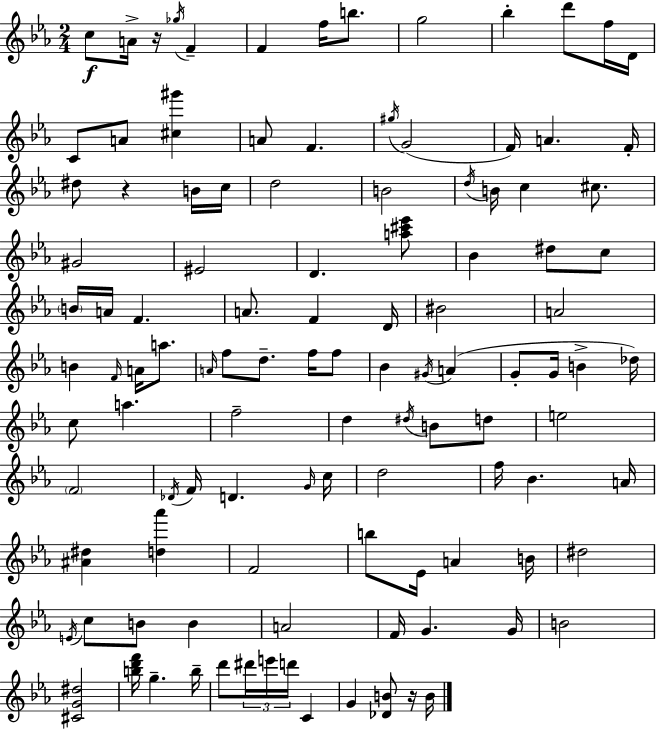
{
  \clef treble
  \numericTimeSignature
  \time 2/4
  \key ees \major
  c''8\f a'16-> r16 \acciaccatura { ges''16 } f'4-- | f'4 f''16 b''8. | g''2 | bes''4-. d'''8 f''16 d'16 | \break c'8 a'8 <cis'' gis'''>4 | a'8 f'4. | \acciaccatura { gis''16 }( g'2 | f'16) a'4. f'16-. | \break dis''8 r4 b'16 c''16 | d''2 | b'2 | \acciaccatura { d''16 } b'16 c''4 cis''8. | \break gis'2 | eis'2 | d'4. <a'' cis''' ees'''>8 | bes'4 dis''8 c''8 | \break \parenthesize b'16 a'16 f'4. | a'8. f'4 d'16 | bis'2 | a'2 | \break b'4 \grace { f'16 } a'16 a''8. | \grace { a'16 } f''8 d''8.-- f''16 f''8 | bes'4 \acciaccatura { gis'16 } a'4( | g'8-. g'16 b'4-> des''16) | \break c''8 a''4. | f''2-- | d''4 \acciaccatura { dis''16 } b'8 d''8 | e''2 | \break \parenthesize f'2 | \acciaccatura { des'16 } f'16 d'4. \grace { g'16 } c''16 | d''2 | f''16 bes'4. a'16 | \break <ais' dis''>4 <d'' aes'''>4 | f'2 | b''8 ees'16 a'4 b'16 | dis''2 | \break \acciaccatura { e'16 } c''8 b'8 b'4 | a'2 | f'16 g'4. g'16 | b'2 | \break <cis' g' dis''>2 | <b'' d''' f'''>16 g''4.-- b''16-- | d'''8 \tuplet 3/2 { dis'''16 e'''16 d'''16 } c'4 | g'4 <des' b'>8 r16 b'16 | \break \bar "|."
}